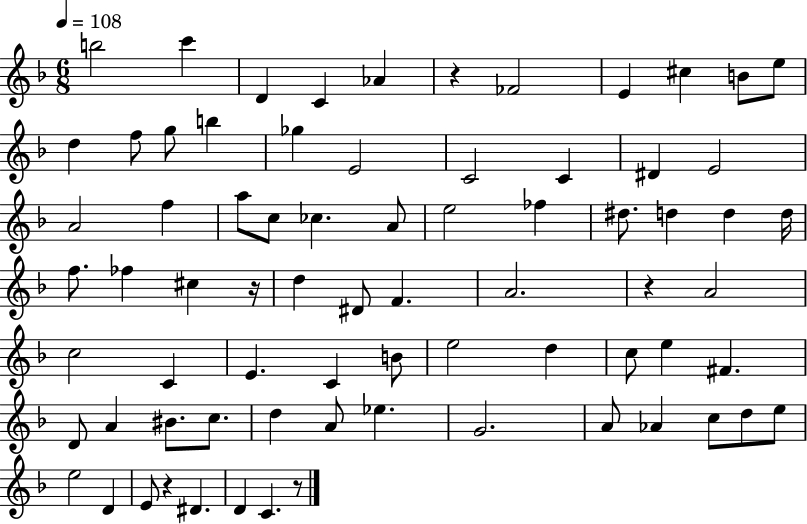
B5/h C6/q D4/q C4/q Ab4/q R/q Fb4/h E4/q C#5/q B4/e E5/e D5/q F5/e G5/e B5/q Gb5/q E4/h C4/h C4/q D#4/q E4/h A4/h F5/q A5/e C5/e Cb5/q. A4/e E5/h Fb5/q D#5/e. D5/q D5/q D5/s F5/e. Fb5/q C#5/q R/s D5/q D#4/e F4/q. A4/h. R/q A4/h C5/h C4/q E4/q. C4/q B4/e E5/h D5/q C5/e E5/q F#4/q. D4/e A4/q B#4/e. C5/e. D5/q A4/e Eb5/q. G4/h. A4/e Ab4/q C5/e D5/e E5/e E5/h D4/q E4/e R/q D#4/q. D4/q C4/q. R/e